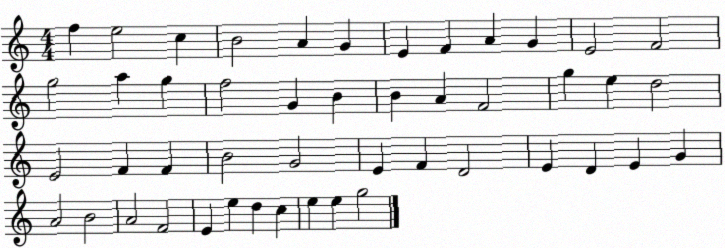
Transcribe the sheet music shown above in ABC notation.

X:1
T:
M:4/4
L:1/8
K:C
f2 e4 c2 | B4 A2 G2 | E2 F2 A2 G2 | E4 F4 |
g4 a2 g2 | f4 G2 B2 | B2 A2 F4 | g2 e2 d4 |
E4 F2 F2 | B4 G4 | E2 F2 D4 | E2 D2 E2 G2 |
A4 B4 | A4 F4 | E2 e2 d2 c2 | e2 e2 g4 |]